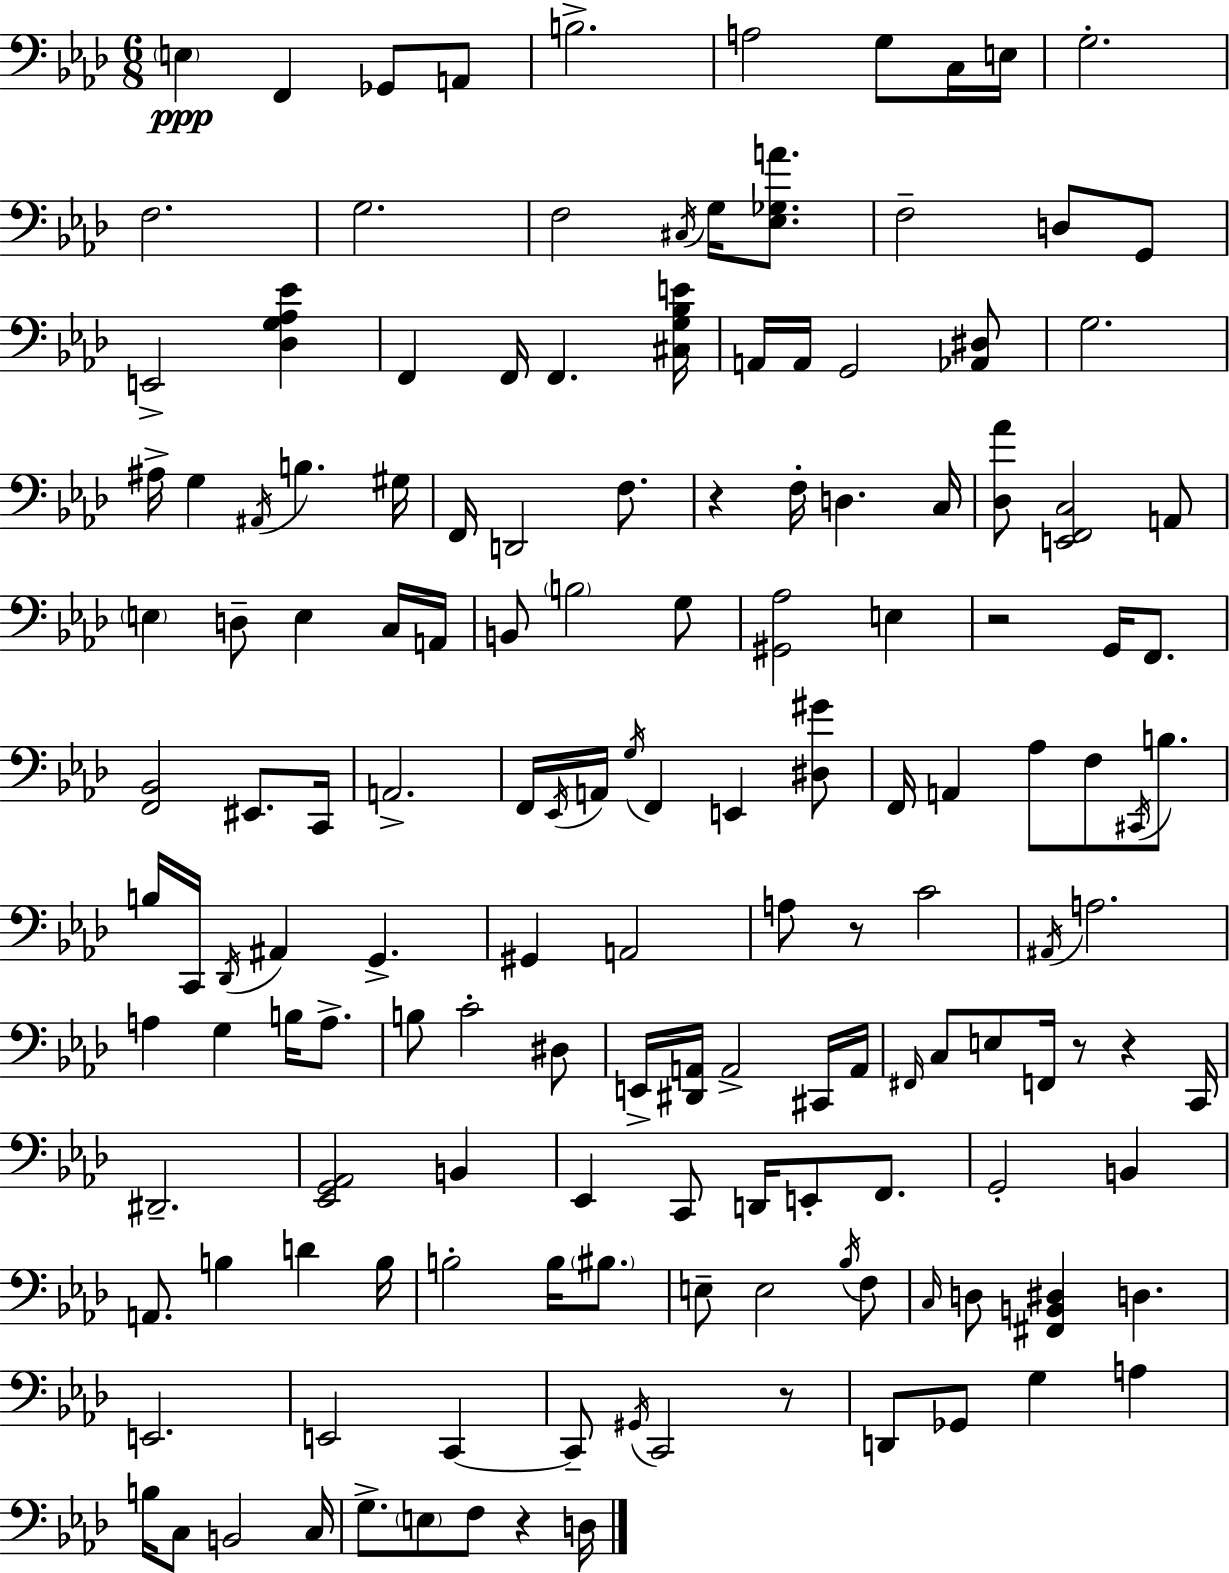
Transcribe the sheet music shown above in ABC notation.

X:1
T:
M:6/8
L:1/8
K:Ab clef=bass
!ppp!=E,2 F,,2 _G,, =A,, | !accent!=B,6 | =A,4 G, C,/2 =E,/2 | .G,6 |
F,6 | G,6 | F,4 {/^C,/2} G,/2 [E,_G,=A]3/2 | !tenuto!F,4 =D, G,, |
!accent!=E,,4 [D,G,A,_E]2 | F,,2 F,,/2 F,,3 [^C,G,B,=E]/2 | =A,,/2 =A,,/2 G,,4 [_A,,^D,] | G,6 |
!accent!^A,/2 G,2 {/^A,,/2} =B,3 ^G,/2 | F,,/2 =D,,4 F,3/2 | z2 .F,/2 =D,3 C,/2 | [D,A] [=E,,F,,C,]4 =A,, |
=E,2 !tenuto!=D, =E,2 C,/2 =A,,/2 | =B,, =B,4 G, | [^G,,A,]4 =E,2 | z4 G,,/2 F,,3/2 |
[F,,B,,]4 ^E,,3/2 C,,/2 | !accent!=A,,6 | F,,/2 {/E,,/2} =A,,/2 {/G,/2} F,,2 =E,,2 [^D,^G] | F,,/2 =A,,2 _A, F, {/^C,,/2} =B,3/2 |
=B,/2 C,,/2 {/D,,/2} ^A,,2 !accent!G,,3 | ^G,,2 =A,,4 | =A, z C4 | {/^A,,/2} =A,6 |
=A,2 G,2 =B,/2 !accent!=A,3/2 | =B, .C4 ^D, | !accent!=E,,/2 [^D,,=A,,]/2 !accent!=A,,4 ^C,,/2 =A,,/2 | {^F,,/2} C, =E, =F,,/2 z z2 C,,/2 |
!tenuto!^D,,6 | [E,,G,,A,,]4 =B,,2 | E,,2 C,, =D,,/2 .=E,, F,,3/2 | .G,,4 =B,,2 |
=A,,3/2 =B,2 =D2 =B,/2 | .=B,4 =B,/2 ^B,3/2 | !tenuto!=E, =E,4 {/B,/2} F, | {C,/2} =D, [^F,,=B,,^D,]2 =D,3 |
=E,,6 | =E,,4 C,,2- | !tenuto!C,, {/^G,,/2} C,,4 z | =D,, _G,, =G,2 =A,2 |
=B,/2 C, =B,,4 C,/2 | !accent!G,3/2 =E, F, z2 =D,/2 |]